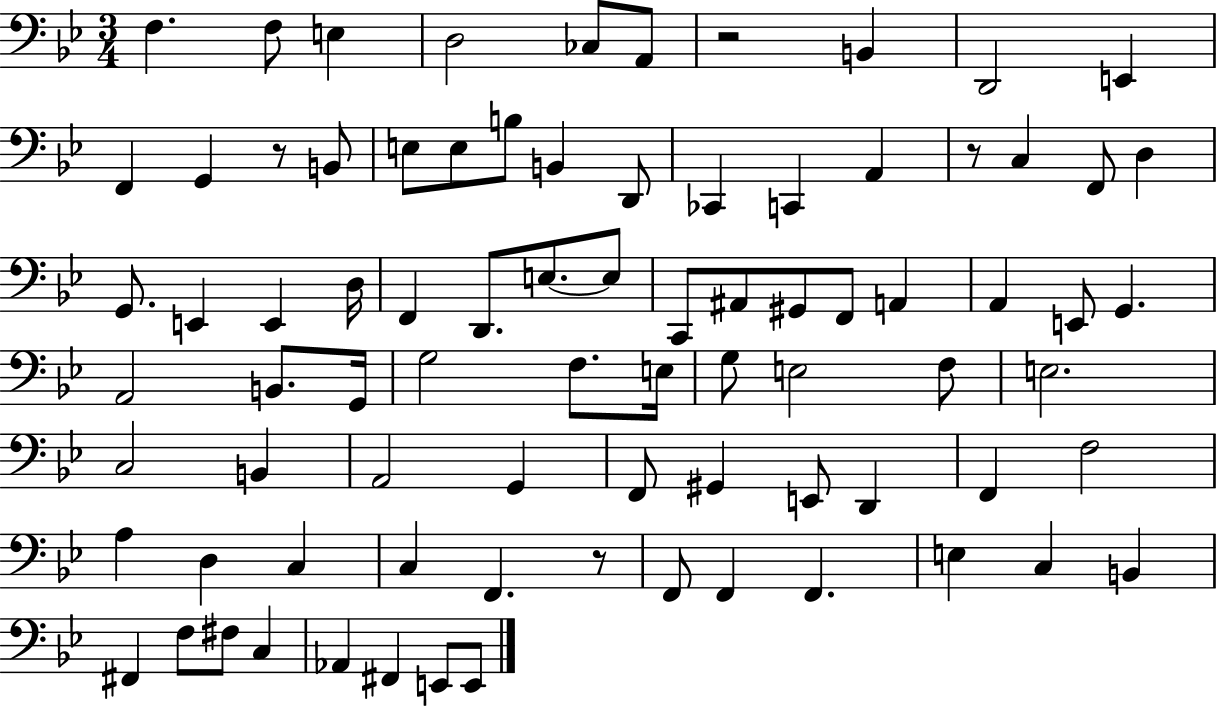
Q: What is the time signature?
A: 3/4